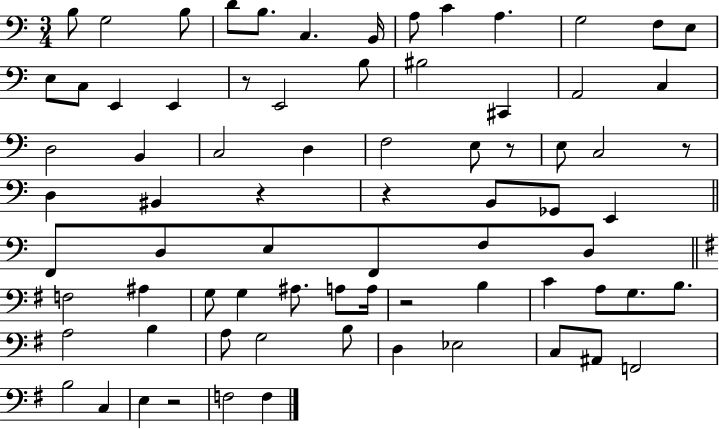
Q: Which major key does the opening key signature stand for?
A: C major